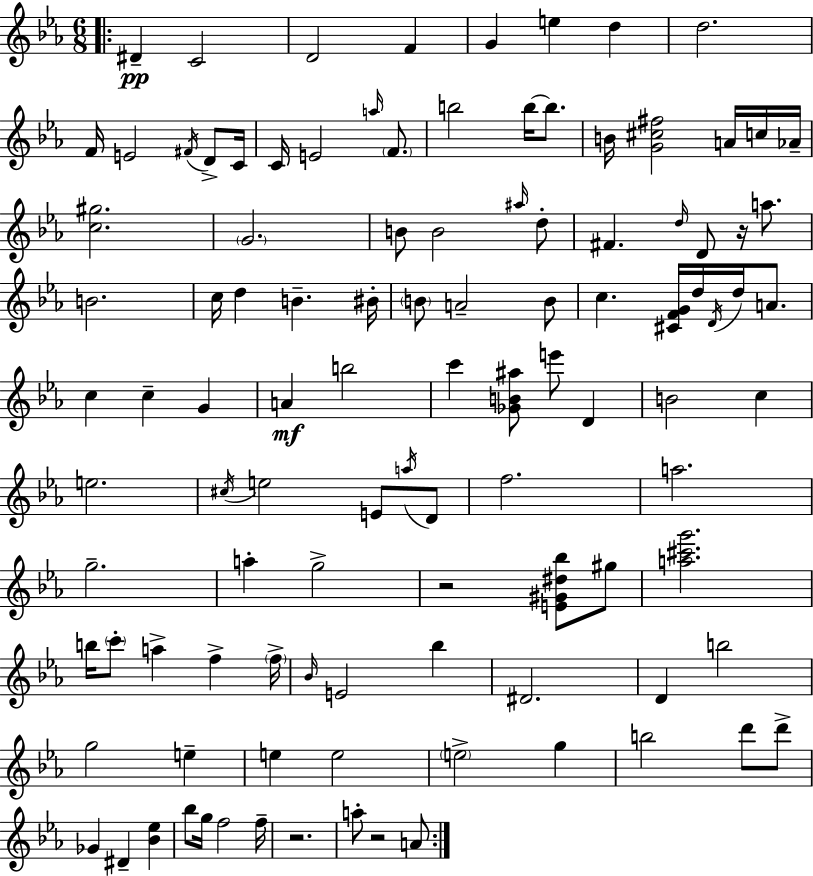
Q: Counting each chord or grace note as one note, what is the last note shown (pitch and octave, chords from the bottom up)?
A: A4